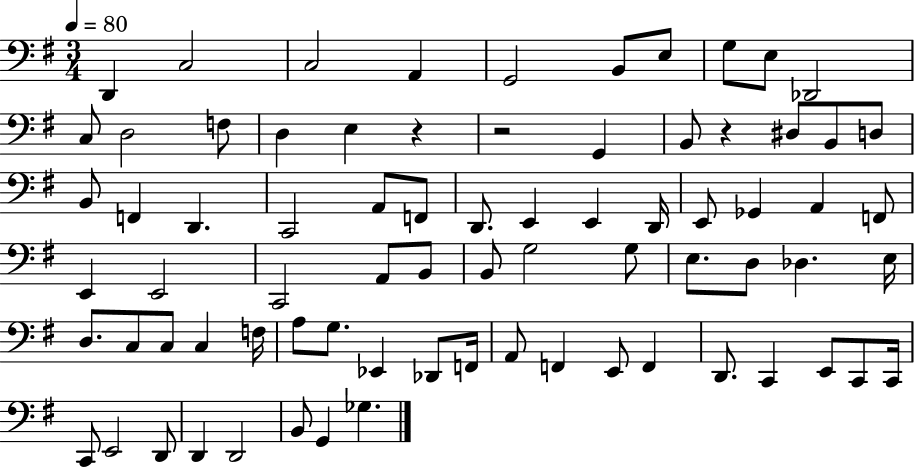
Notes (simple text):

D2/q C3/h C3/h A2/q G2/h B2/e E3/e G3/e E3/e Db2/h C3/e D3/h F3/e D3/q E3/q R/q R/h G2/q B2/e R/q D#3/e B2/e D3/e B2/e F2/q D2/q. C2/h A2/e F2/e D2/e. E2/q E2/q D2/s E2/e Gb2/q A2/q F2/e E2/q E2/h C2/h A2/e B2/e B2/e G3/h G3/e E3/e. D3/e Db3/q. E3/s D3/e. C3/e C3/e C3/q F3/s A3/e G3/e. Eb2/q Db2/e F2/s A2/e F2/q E2/e F2/q D2/e. C2/q E2/e C2/e C2/s C2/e E2/h D2/e D2/q D2/h B2/e G2/q Gb3/q.